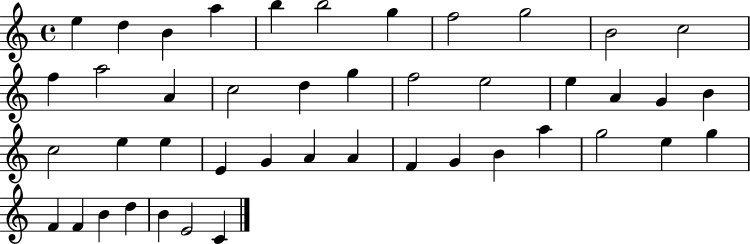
E5/q D5/q B4/q A5/q B5/q B5/h G5/q F5/h G5/h B4/h C5/h F5/q A5/h A4/q C5/h D5/q G5/q F5/h E5/h E5/q A4/q G4/q B4/q C5/h E5/q E5/q E4/q G4/q A4/q A4/q F4/q G4/q B4/q A5/q G5/h E5/q G5/q F4/q F4/q B4/q D5/q B4/q E4/h C4/q